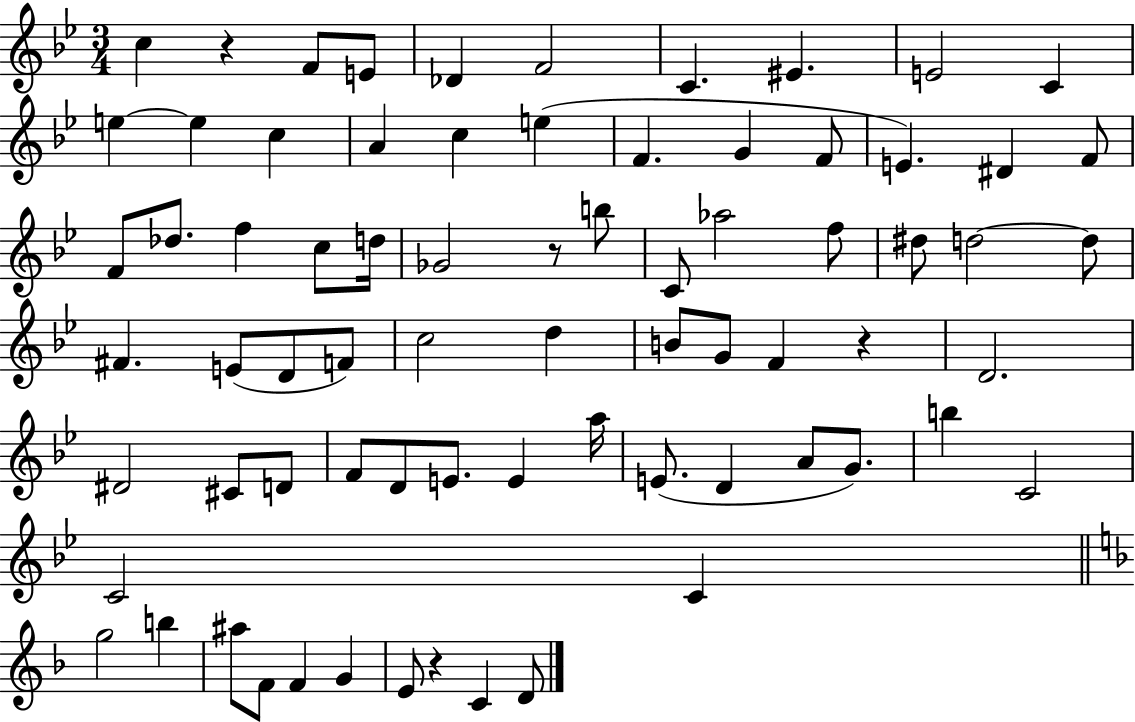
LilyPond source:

{
  \clef treble
  \numericTimeSignature
  \time 3/4
  \key bes \major
  c''4 r4 f'8 e'8 | des'4 f'2 | c'4. eis'4. | e'2 c'4 | \break e''4~ e''4 c''4 | a'4 c''4 e''4( | f'4. g'4 f'8 | e'4.) dis'4 f'8 | \break f'8 des''8. f''4 c''8 d''16 | ges'2 r8 b''8 | c'8 aes''2 f''8 | dis''8 d''2~ d''8 | \break fis'4. e'8( d'8 f'8) | c''2 d''4 | b'8 g'8 f'4 r4 | d'2. | \break dis'2 cis'8 d'8 | f'8 d'8 e'8. e'4 a''16 | e'8.( d'4 a'8 g'8.) | b''4 c'2 | \break c'2 c'4 | \bar "||" \break \key d \minor g''2 b''4 | ais''8 f'8 f'4 g'4 | e'8 r4 c'4 d'8 | \bar "|."
}